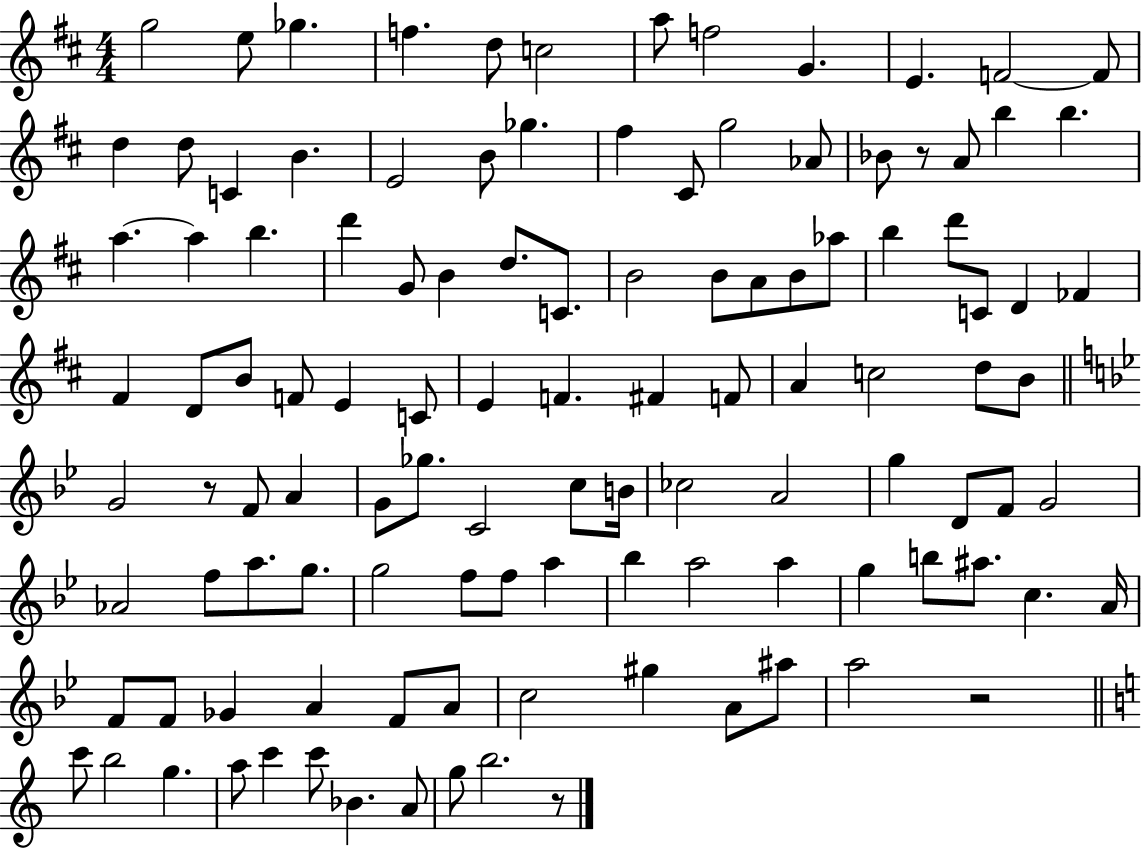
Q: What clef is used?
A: treble